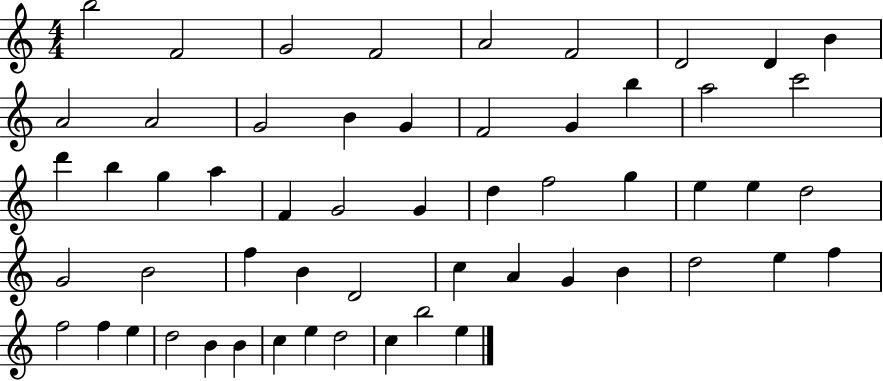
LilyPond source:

{
  \clef treble
  \numericTimeSignature
  \time 4/4
  \key c \major
  b''2 f'2 | g'2 f'2 | a'2 f'2 | d'2 d'4 b'4 | \break a'2 a'2 | g'2 b'4 g'4 | f'2 g'4 b''4 | a''2 c'''2 | \break d'''4 b''4 g''4 a''4 | f'4 g'2 g'4 | d''4 f''2 g''4 | e''4 e''4 d''2 | \break g'2 b'2 | f''4 b'4 d'2 | c''4 a'4 g'4 b'4 | d''2 e''4 f''4 | \break f''2 f''4 e''4 | d''2 b'4 b'4 | c''4 e''4 d''2 | c''4 b''2 e''4 | \break \bar "|."
}